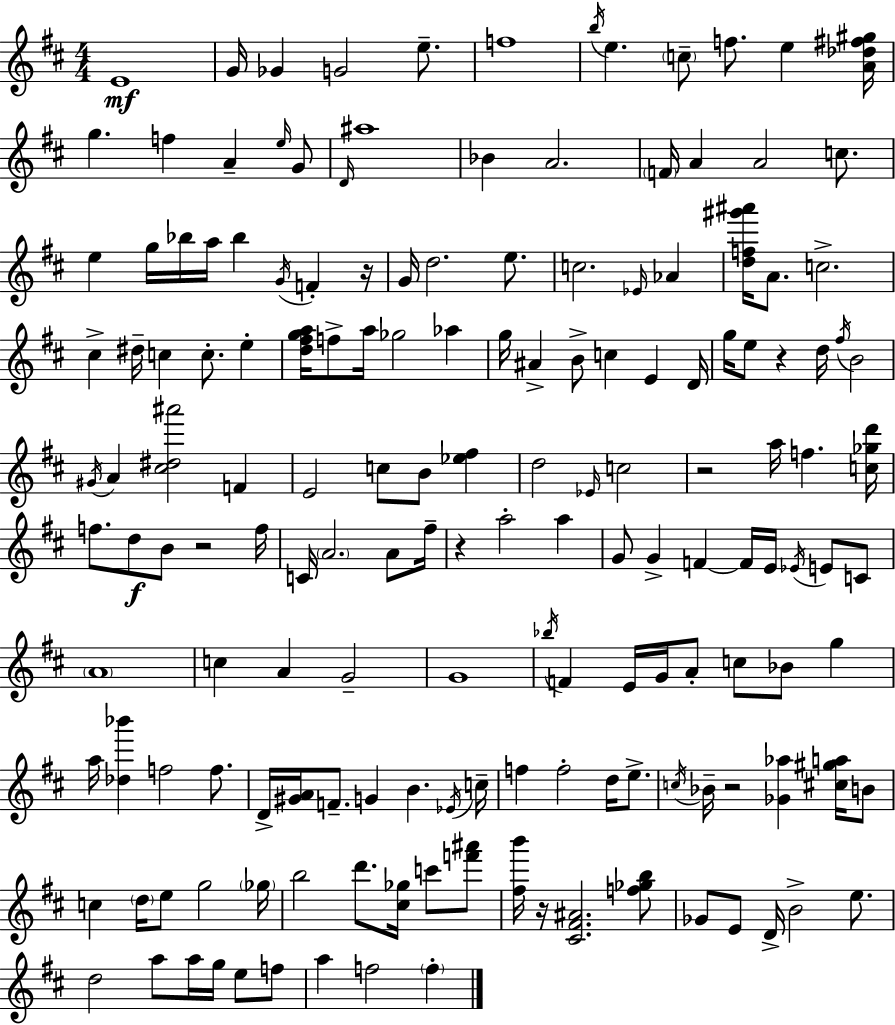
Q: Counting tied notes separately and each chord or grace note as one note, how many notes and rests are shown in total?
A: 161